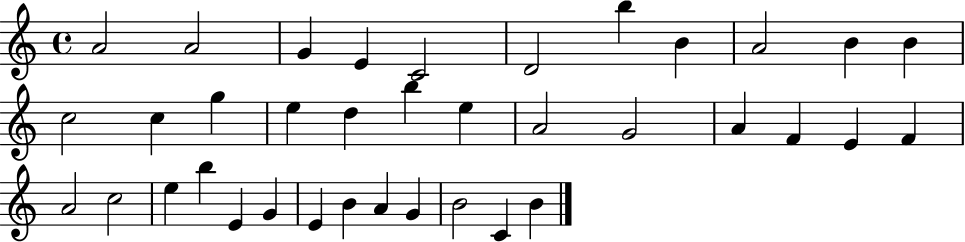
{
  \clef treble
  \time 4/4
  \defaultTimeSignature
  \key c \major
  a'2 a'2 | g'4 e'4 c'2 | d'2 b''4 b'4 | a'2 b'4 b'4 | \break c''2 c''4 g''4 | e''4 d''4 b''4 e''4 | a'2 g'2 | a'4 f'4 e'4 f'4 | \break a'2 c''2 | e''4 b''4 e'4 g'4 | e'4 b'4 a'4 g'4 | b'2 c'4 b'4 | \break \bar "|."
}